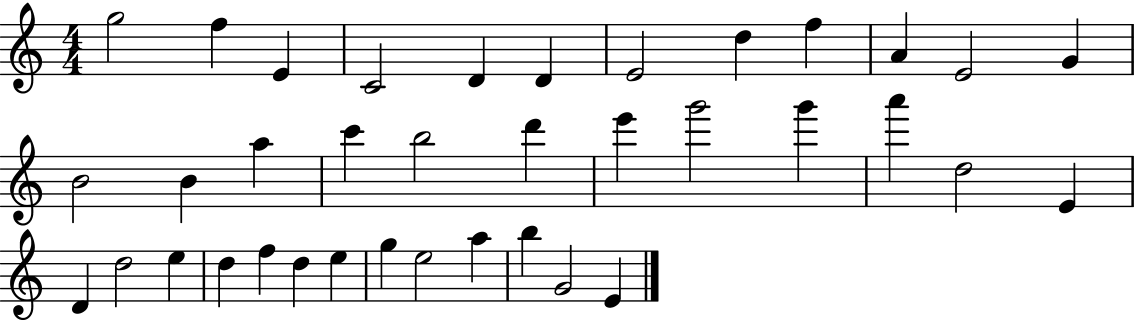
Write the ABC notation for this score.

X:1
T:
M:4/4
L:1/8
K:C
g4 f2 E2 | C4 D2 D2 | E4 d2 f2 | A2 E4 G2 |
B4 B2 a2 | c'2 b4 d'2 | e'2 g'4 g'2 | a'2 d4 E2 |
D2 d4 e2 | d2 f2 d2 e2 | g2 e4 a2 | b2 G4 E2 |]